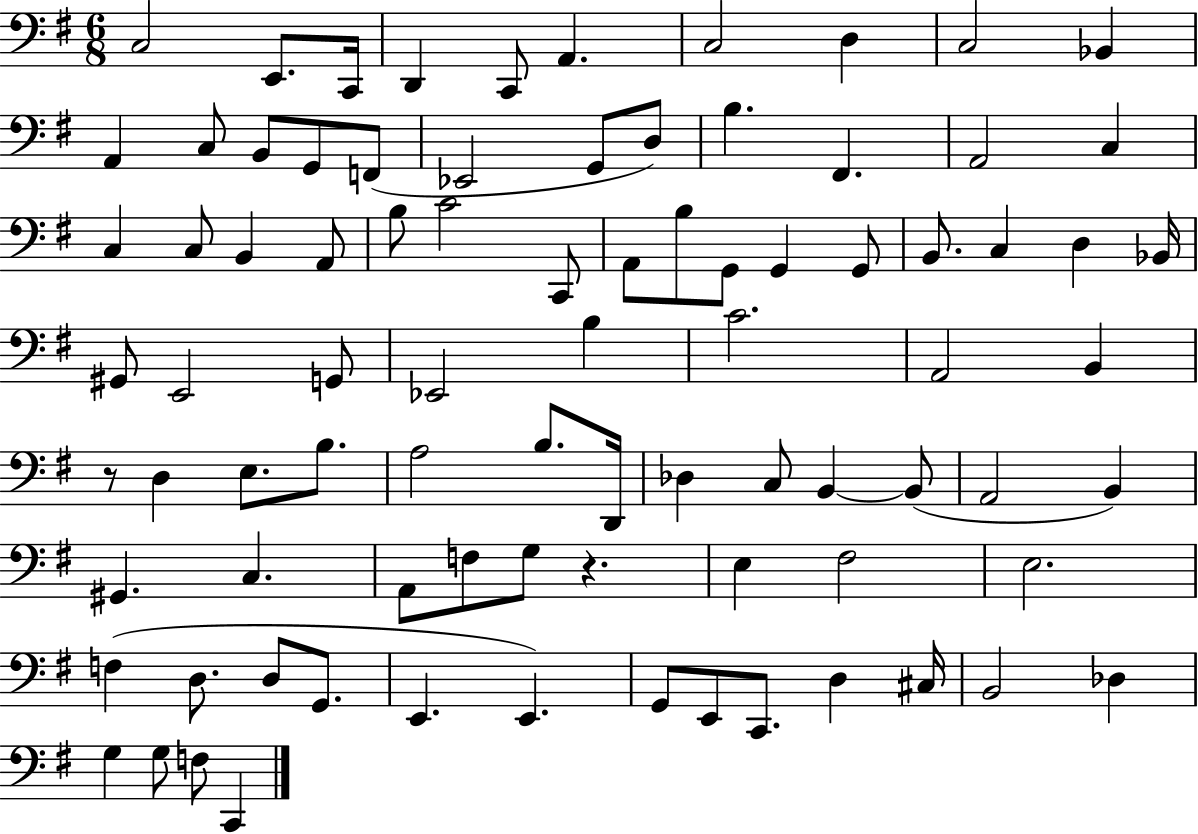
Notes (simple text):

C3/h E2/e. C2/s D2/q C2/e A2/q. C3/h D3/q C3/h Bb2/q A2/q C3/e B2/e G2/e F2/e Eb2/h G2/e D3/e B3/q. F#2/q. A2/h C3/q C3/q C3/e B2/q A2/e B3/e C4/h C2/e A2/e B3/e G2/e G2/q G2/e B2/e. C3/q D3/q Bb2/s G#2/e E2/h G2/e Eb2/h B3/q C4/h. A2/h B2/q R/e D3/q E3/e. B3/e. A3/h B3/e. D2/s Db3/q C3/e B2/q B2/e A2/h B2/q G#2/q. C3/q. A2/e F3/e G3/e R/q. E3/q F#3/h E3/h. F3/q D3/e. D3/e G2/e. E2/q. E2/q. G2/e E2/e C2/e. D3/q C#3/s B2/h Db3/q G3/q G3/e F3/e C2/q